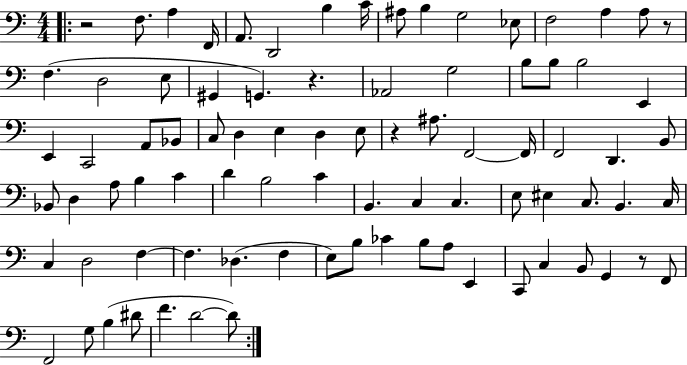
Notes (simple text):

R/h F3/e. A3/q F2/s A2/e. D2/h B3/q C4/s A#3/e B3/q G3/h Eb3/e F3/h A3/q A3/e R/e F3/q. D3/h E3/e G#2/q G2/q. R/q. Ab2/h G3/h B3/e B3/e B3/h E2/q E2/q C2/h A2/e Bb2/e C3/e D3/q E3/q D3/q E3/e R/q A#3/e. F2/h F2/s F2/h D2/q. B2/e Bb2/e D3/q A3/e B3/q C4/q D4/q B3/h C4/q B2/q. C3/q C3/q. E3/e E#3/q C3/e. B2/q. C3/s C3/q D3/h F3/q F3/q. Db3/q. F3/q E3/e B3/e Cb4/q B3/e A3/e E2/q C2/e C3/q B2/e G2/q R/e F2/e F2/h G3/e B3/q D#4/e F4/q. D4/h D4/e